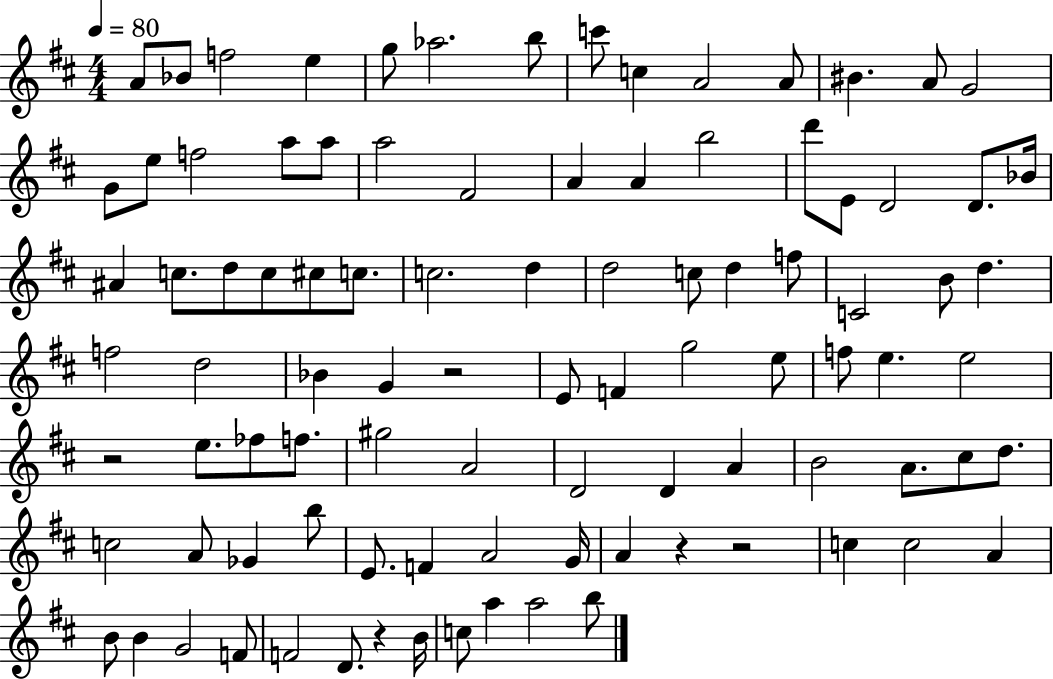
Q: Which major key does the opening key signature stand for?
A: D major